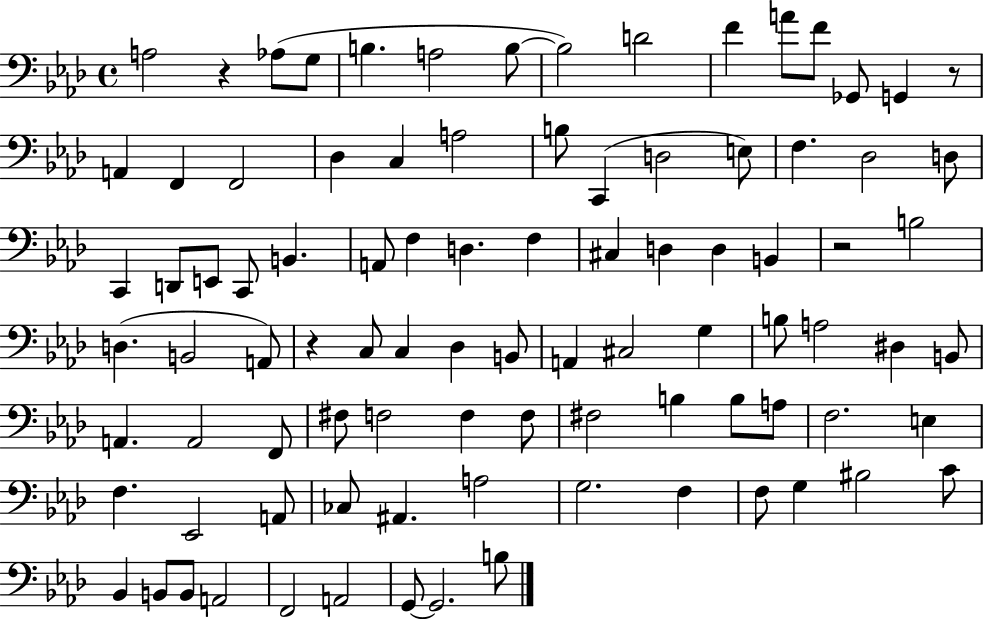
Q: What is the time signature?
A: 4/4